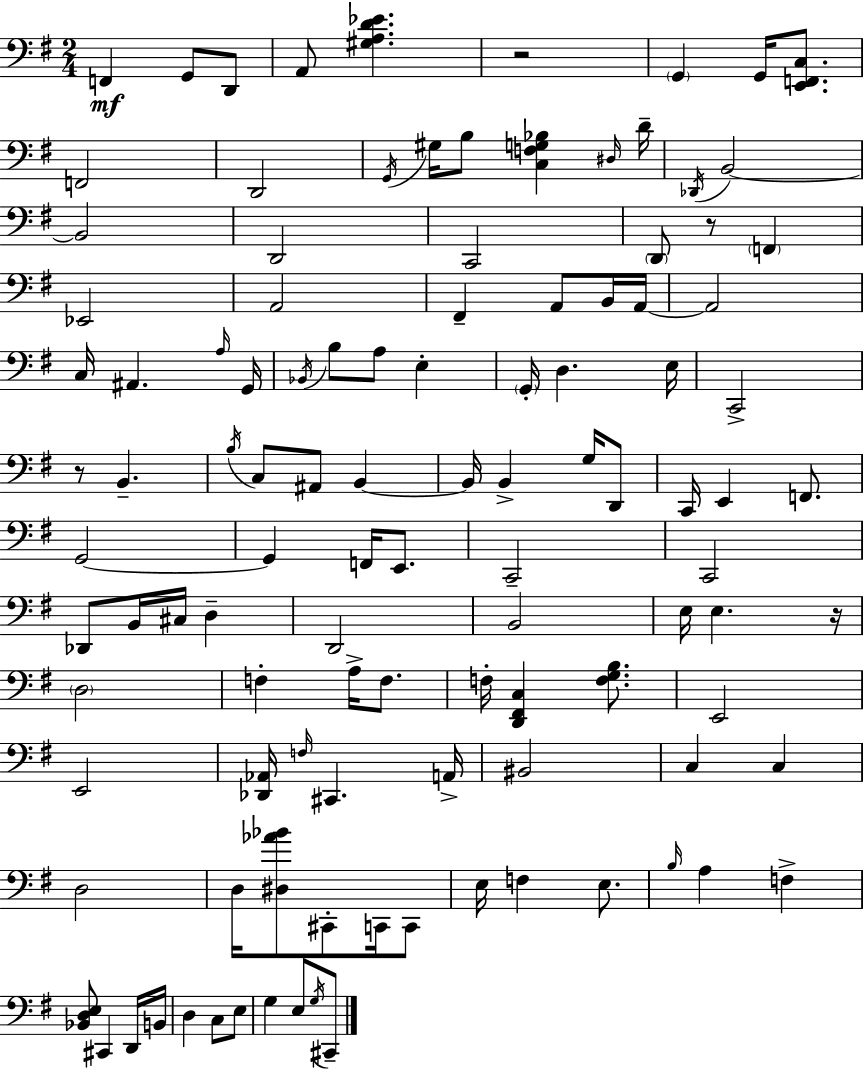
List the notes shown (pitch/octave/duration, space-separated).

F2/q G2/e D2/e A2/e [G#3,A3,D4,Eb4]/q. R/h G2/q G2/s [E2,F2,C3]/e. F2/h D2/h {G2/s} G#3/s B3/e [C3,F3,G3,Bb3]/q {D#3/s} D4/s {Db2/s} B2/h B2/h D2/h C2/h D2/e R/e F2/q Eb2/h A2/h F#2/q A2/e B2/s A2/s A2/h C3/s A#2/q. {A3/s} G2/s {Bb2/s} B3/e A3/e E3/q G2/s D3/q. E3/s C2/h R/e B2/q. {B3/s} C3/e A#2/e B2/q B2/s B2/q G3/s D2/e C2/s E2/q F2/e. G2/h G2/q F2/s E2/e. C2/h C2/h Db2/e B2/s C#3/s D3/q D2/h B2/h E3/s E3/q. R/s D3/h F3/q A3/s F3/e. F3/s [D2,F#2,C3]/q [F3,G3,B3]/e. E2/h E2/h [Db2,Ab2]/s {F3/s} C#2/q. A2/s B#2/h C3/q C3/q D3/h D3/s [D#3,Ab4,Bb4]/e C#2/e C2/s C2/e E3/s F3/q E3/e. {B3/s} A3/q F3/q [Bb2,D3,E3]/e C#2/q D2/s B2/s D3/q C3/e E3/e G3/q E3/e {G3/s} C#2/e